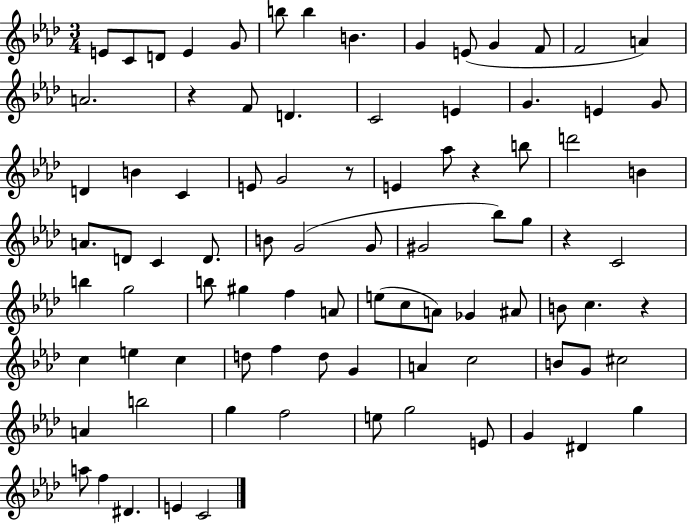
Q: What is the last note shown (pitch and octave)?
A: C4